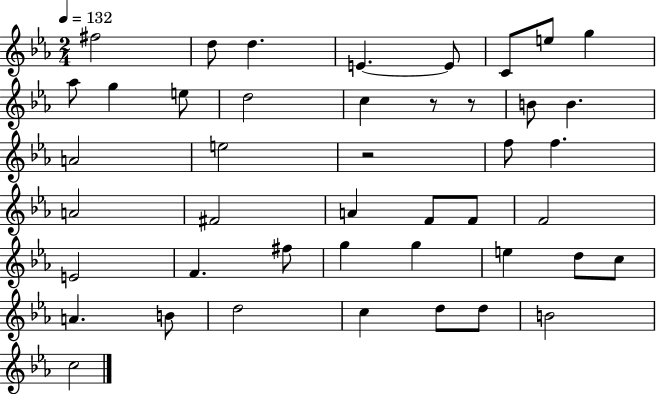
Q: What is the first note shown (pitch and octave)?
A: F#5